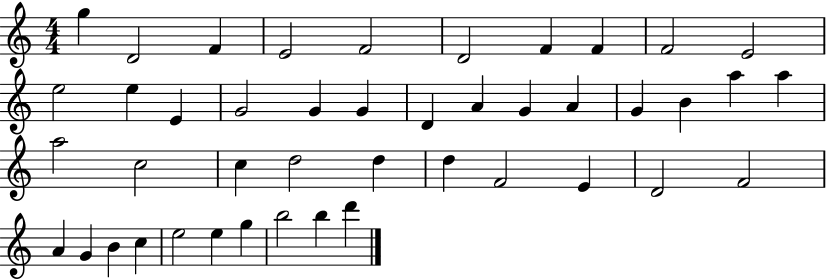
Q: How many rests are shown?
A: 0